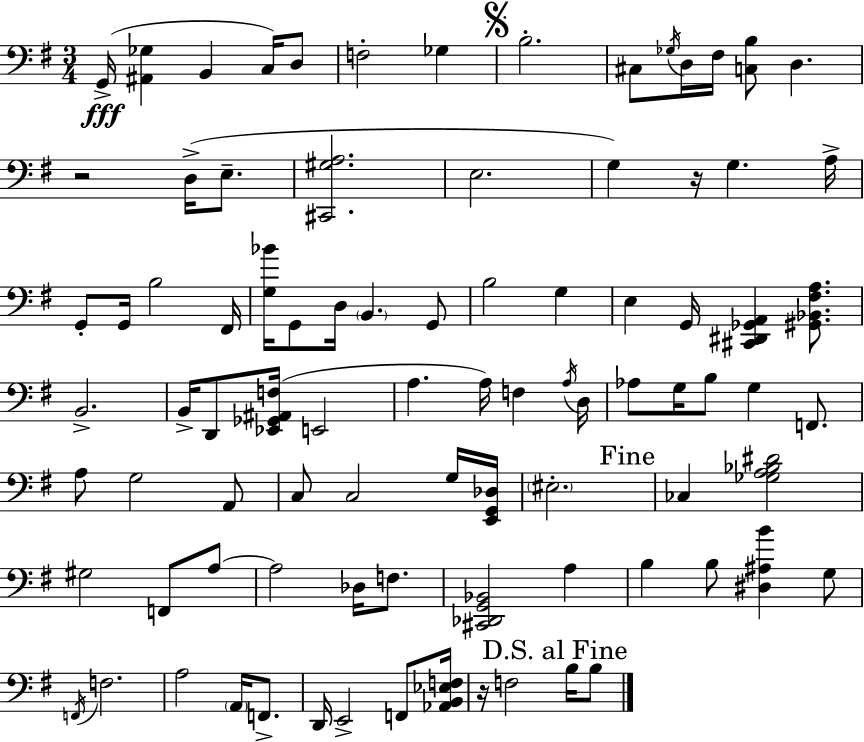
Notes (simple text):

G2/s [A#2,Gb3]/q B2/q C3/s D3/e F3/h Gb3/q B3/h. C#3/e {Gb3/s} D3/s F#3/s [C3,B3]/e D3/q. R/h D3/s E3/e. [C#2,G#3,A3]/h. E3/h. G3/q R/s G3/q. A3/s G2/e G2/s B3/h F#2/s [G3,Bb4]/s G2/e D3/s B2/q. G2/e B3/h G3/q E3/q G2/s [C#2,D#2,Gb2,A2]/q [G#2,Bb2,F#3,A3]/e. B2/h. B2/s D2/e [Eb2,Gb2,A#2,F3]/s E2/h A3/q. A3/s F3/q {A3/s} D3/s Ab3/e G3/s B3/e G3/q F2/e. A3/e G3/h A2/e C3/e C3/h G3/s [E2,G2,Db3]/s E#3/h. Cb3/q [Gb3,A3,Bb3,D#4]/h G#3/h F2/e A3/e A3/h Db3/s F3/e. [C#2,Db2,G2,Bb2]/h A3/q B3/q B3/e [D#3,A#3,B4]/q G3/e {F2/s} F3/h. A3/h A2/s F2/e. D2/s E2/h F2/e [Ab2,B2,Eb3,F3]/s R/s F3/h B3/s B3/e